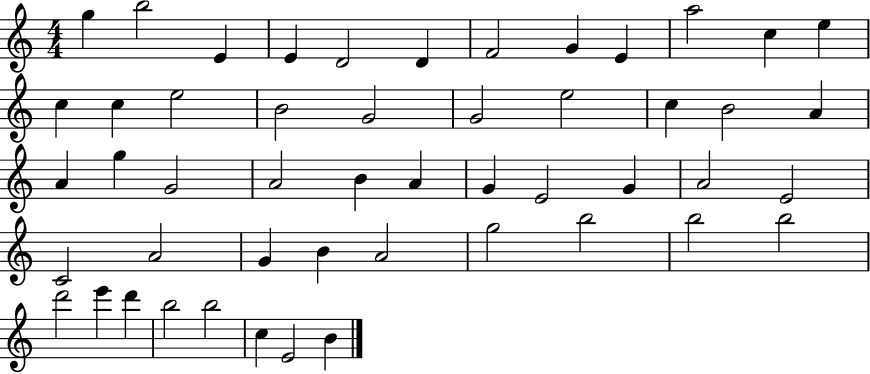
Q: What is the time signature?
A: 4/4